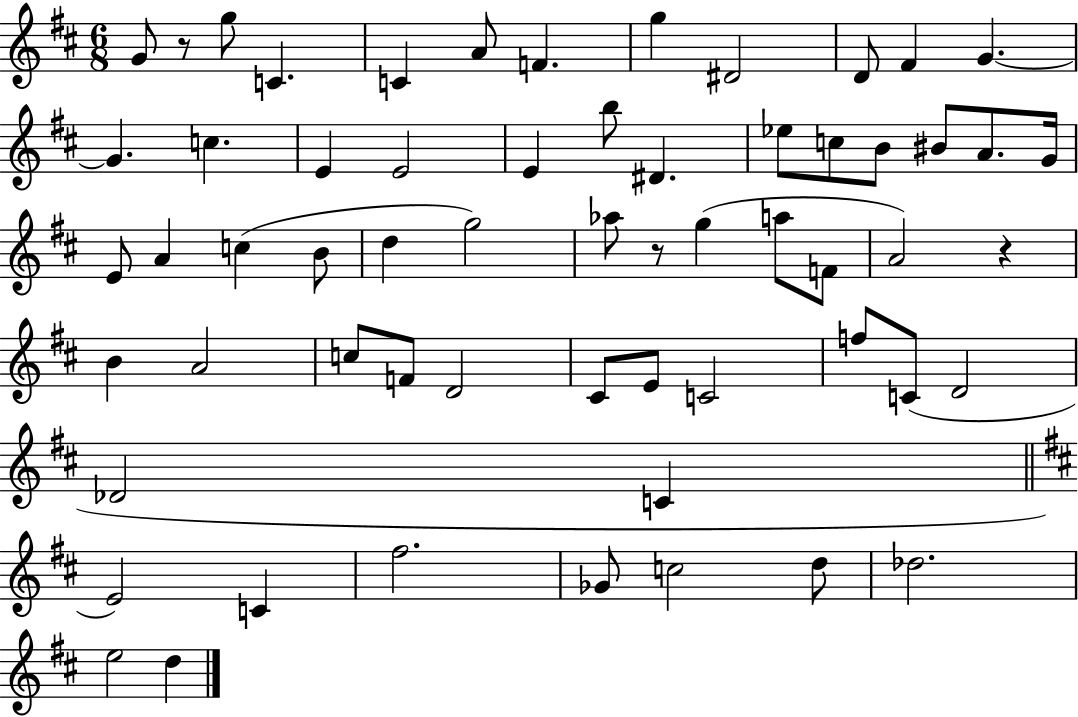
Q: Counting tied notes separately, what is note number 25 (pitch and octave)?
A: E4